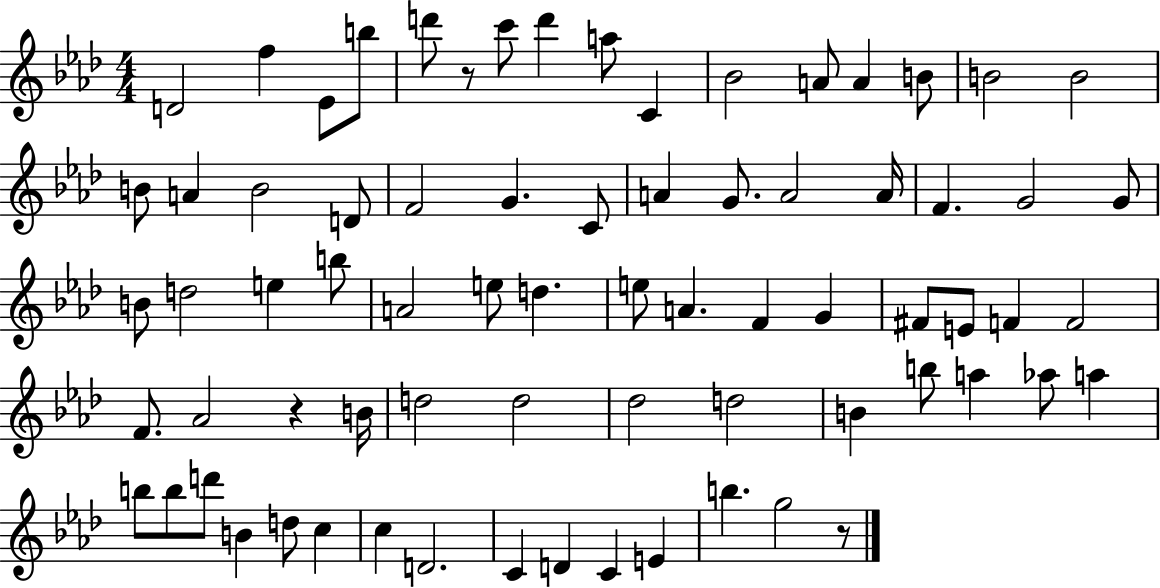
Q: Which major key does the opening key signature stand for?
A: Ab major